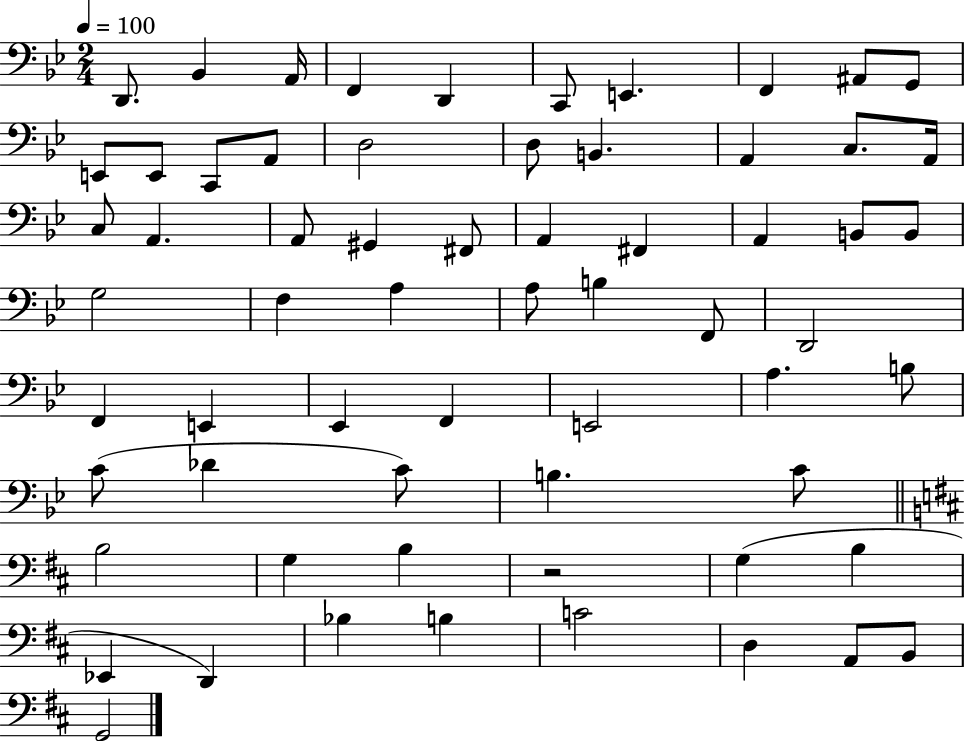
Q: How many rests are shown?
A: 1